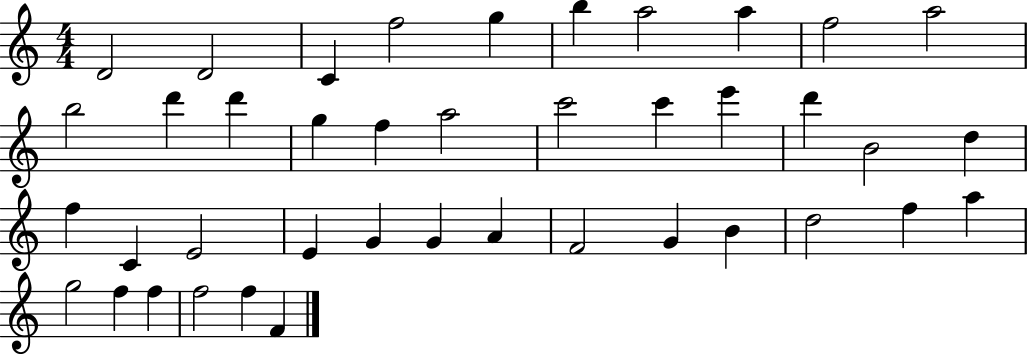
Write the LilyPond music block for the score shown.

{
  \clef treble
  \numericTimeSignature
  \time 4/4
  \key c \major
  d'2 d'2 | c'4 f''2 g''4 | b''4 a''2 a''4 | f''2 a''2 | \break b''2 d'''4 d'''4 | g''4 f''4 a''2 | c'''2 c'''4 e'''4 | d'''4 b'2 d''4 | \break f''4 c'4 e'2 | e'4 g'4 g'4 a'4 | f'2 g'4 b'4 | d''2 f''4 a''4 | \break g''2 f''4 f''4 | f''2 f''4 f'4 | \bar "|."
}